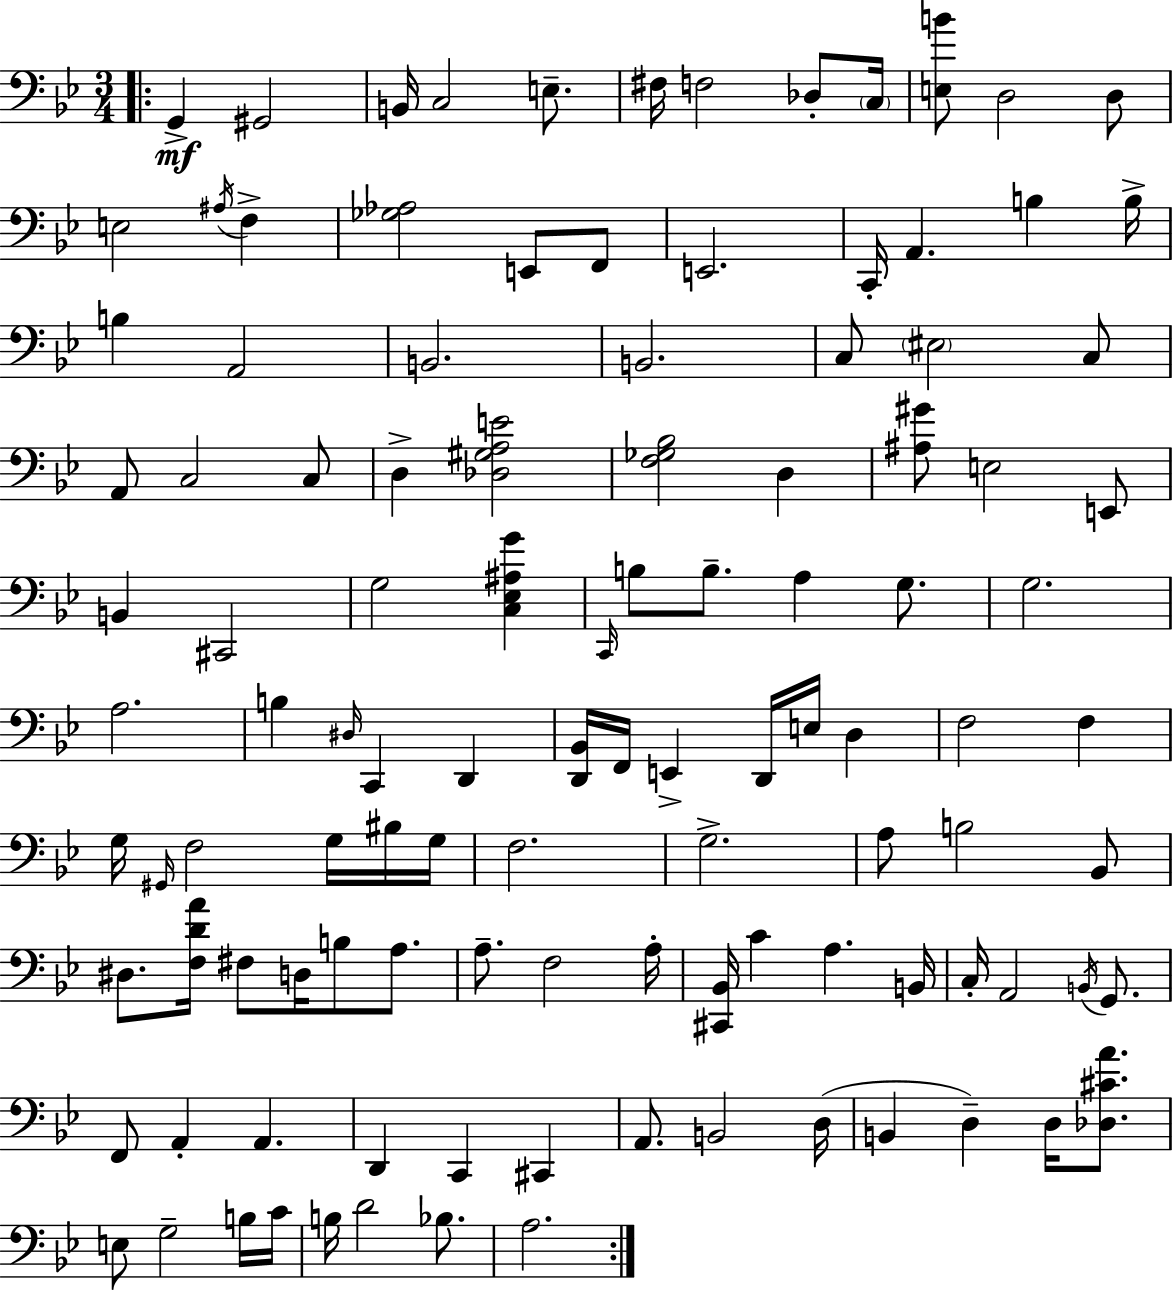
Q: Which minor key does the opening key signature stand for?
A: G minor